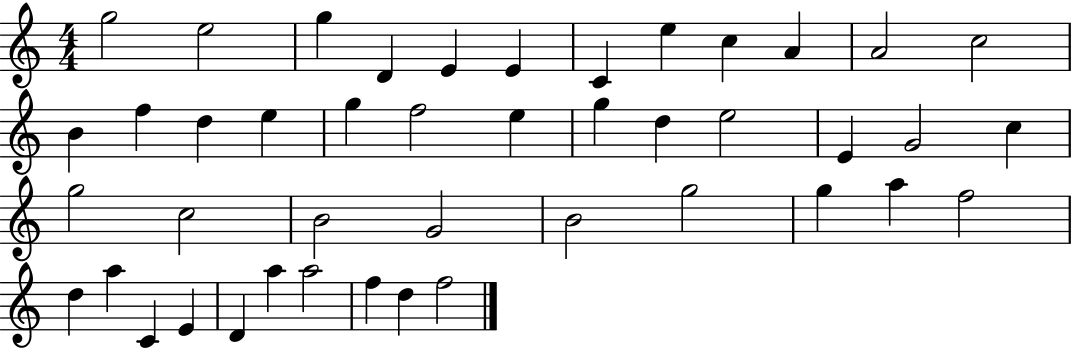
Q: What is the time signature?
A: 4/4